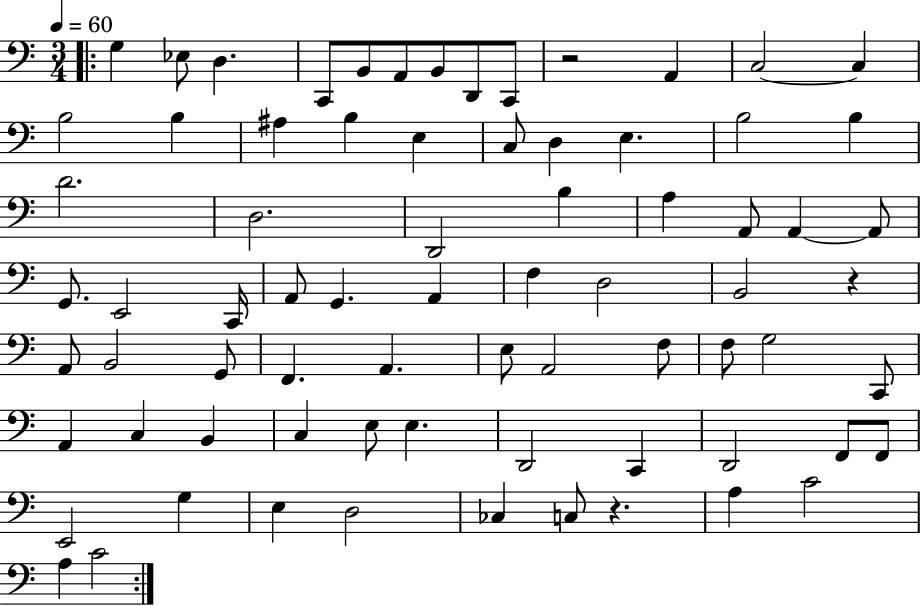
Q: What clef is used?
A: bass